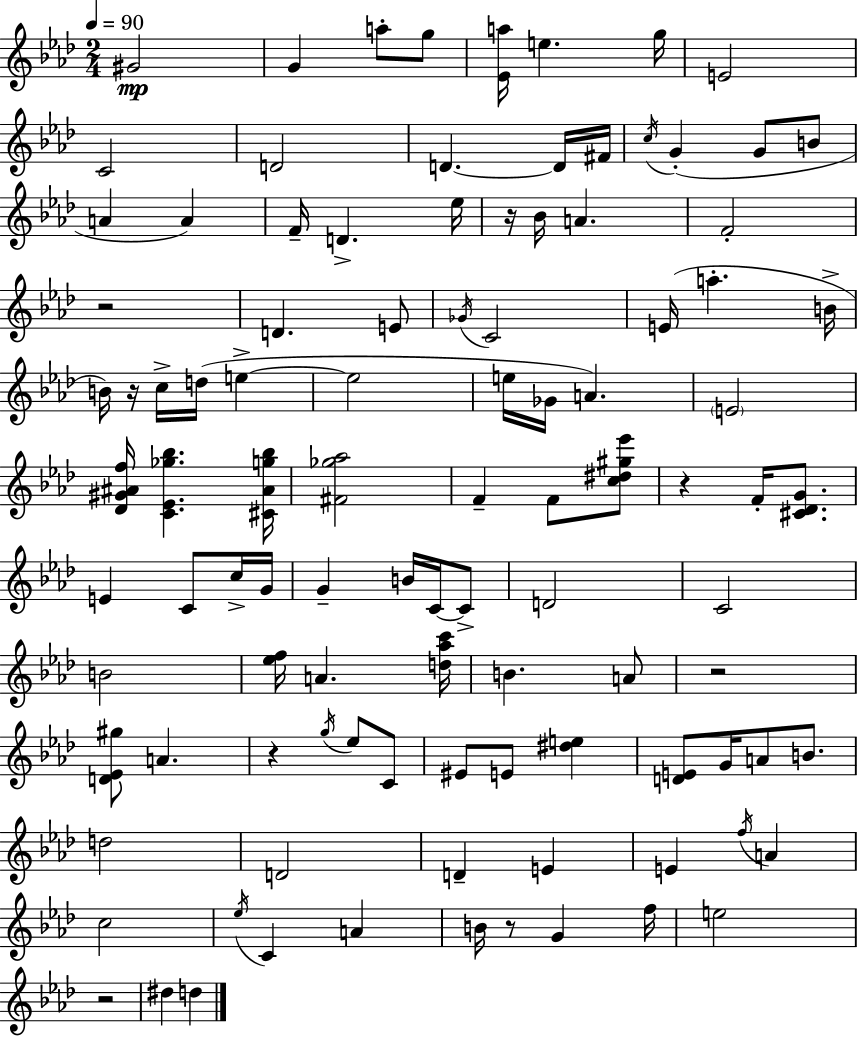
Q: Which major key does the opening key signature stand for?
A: Ab major